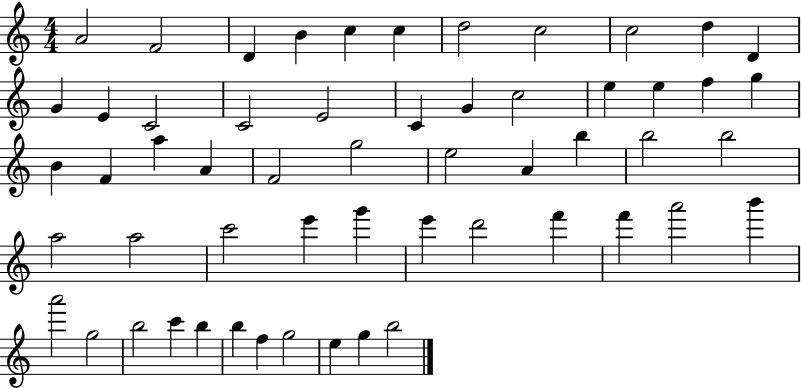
A4/h F4/h D4/q B4/q C5/q C5/q D5/h C5/h C5/h D5/q D4/q G4/q E4/q C4/h C4/h E4/h C4/q G4/q C5/h E5/q E5/q F5/q G5/q B4/q F4/q A5/q A4/q F4/h G5/h E5/h A4/q B5/q B5/h B5/h A5/h A5/h C6/h E6/q G6/q E6/q D6/h F6/q F6/q A6/h B6/q A6/h G5/h B5/h C6/q B5/q B5/q F5/q G5/h E5/q G5/q B5/h